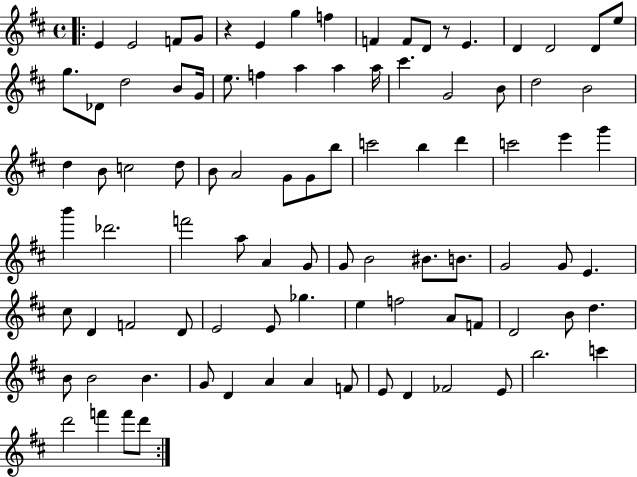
{
  \clef treble
  \time 4/4
  \defaultTimeSignature
  \key d \major
  \repeat volta 2 { \bar ".|:" e'4 e'2 f'8 g'8 | r4 e'4 g''4 f''4 | f'4 f'8 d'8 r8 e'4. | d'4 d'2 d'8 e''8 | \break g''8. des'8 d''2 b'8 g'16 | e''8. f''4 a''4 a''4 a''16 | cis'''4. g'2 b'8 | d''2 b'2 | \break d''4 b'8 c''2 d''8 | b'8 a'2 g'8 g'8 b''8 | c'''2 b''4 d'''4 | c'''2 e'''4 g'''4 | \break b'''4 des'''2. | f'''2 a''8 a'4 g'8 | g'8 b'2 bis'8. b'8. | g'2 g'8 e'4. | \break cis''8 d'4 f'2 d'8 | e'2 e'8 ges''4. | e''4 f''2 a'8 f'8 | d'2 b'8 d''4. | \break b'8 b'2 b'4. | g'8 d'4 a'4 a'4 f'8 | e'8 d'4 fes'2 e'8 | b''2. c'''4 | \break d'''2 f'''4 f'''8 d'''8 | }
}